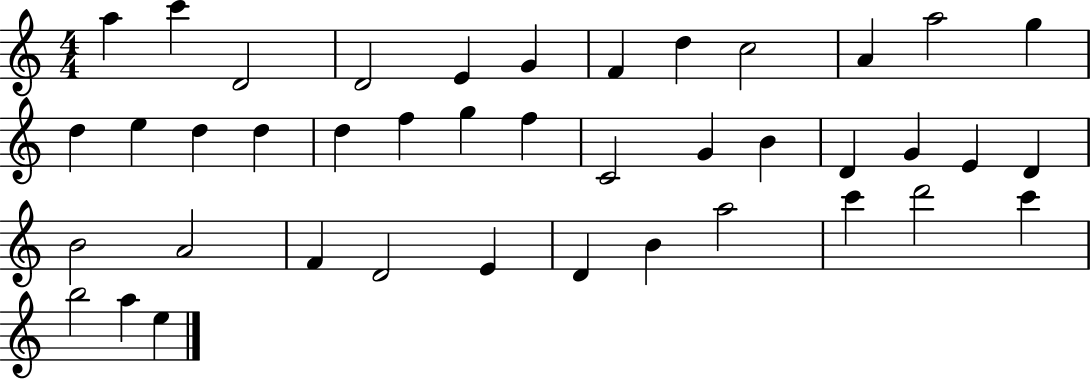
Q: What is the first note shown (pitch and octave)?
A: A5